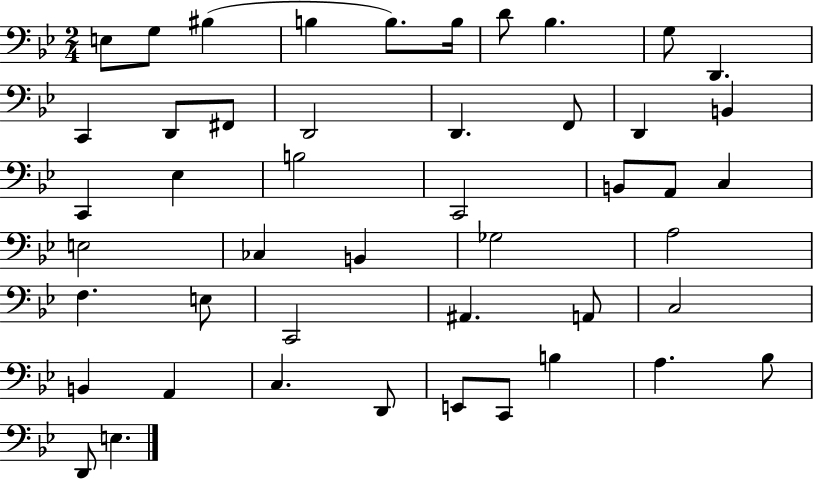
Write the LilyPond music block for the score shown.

{
  \clef bass
  \numericTimeSignature
  \time 2/4
  \key bes \major
  e8 g8 bis4( | b4 b8.) b16 | d'8 bes4. | g8 d,4. | \break c,4 d,8 fis,8 | d,2 | d,4. f,8 | d,4 b,4 | \break c,4 ees4 | b2 | c,2 | b,8 a,8 c4 | \break e2 | ces4 b,4 | ges2 | a2 | \break f4. e8 | c,2 | ais,4. a,8 | c2 | \break b,4 a,4 | c4. d,8 | e,8 c,8 b4 | a4. bes8 | \break d,8 e4. | \bar "|."
}